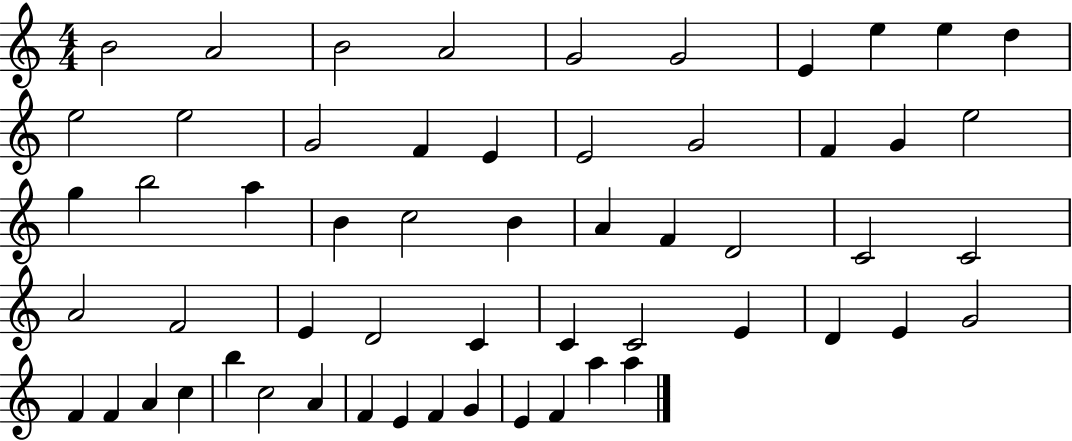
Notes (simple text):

B4/h A4/h B4/h A4/h G4/h G4/h E4/q E5/q E5/q D5/q E5/h E5/h G4/h F4/q E4/q E4/h G4/h F4/q G4/q E5/h G5/q B5/h A5/q B4/q C5/h B4/q A4/q F4/q D4/h C4/h C4/h A4/h F4/h E4/q D4/h C4/q C4/q C4/h E4/q D4/q E4/q G4/h F4/q F4/q A4/q C5/q B5/q C5/h A4/q F4/q E4/q F4/q G4/q E4/q F4/q A5/q A5/q